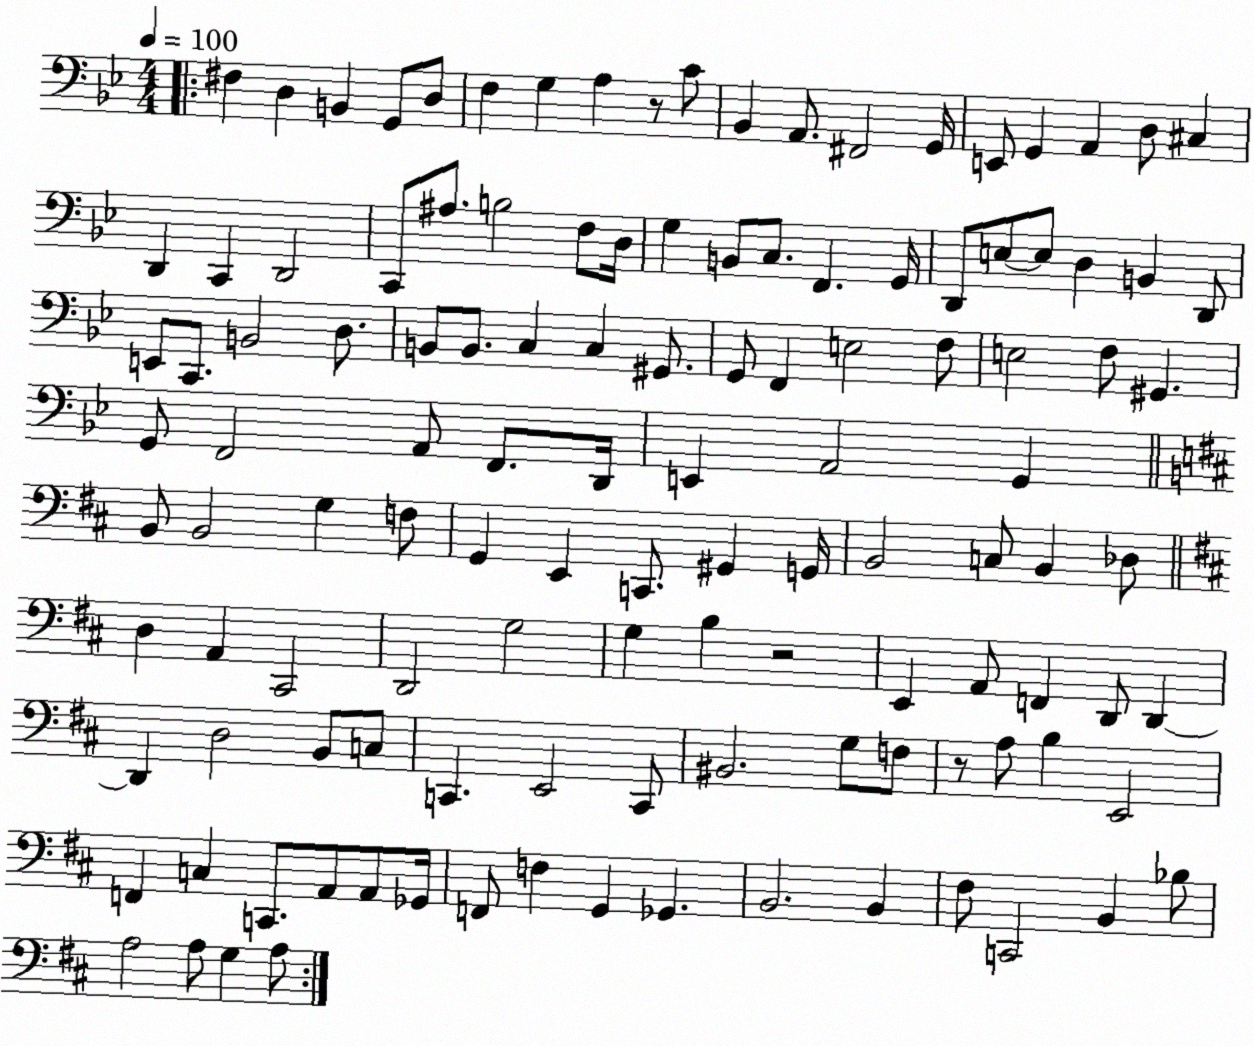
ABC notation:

X:1
T:
M:4/4
L:1/8
Q:1/4=100
K:Bb clef=bass
|: ^F,2 D,2 =B,,2 G,, D, | F,2 G,2 A,2 z C | B,,2 A,,3/2 ^F,,4 G,,/2 | =E,, G,,2 A,,2 D, ^C,2 |
D,,2 C,,2 D,,4 | C,, ^A,3/2 =B,4 F, D,/2 | G,2 =B,, C,3/2 F,,3 G,,/2 | D,, =E,- =E, D,2 =B,,2 D,, |
=E,, C,,3/2 =B,,4 D,3/2 | =B,, =B,,3/2 C,2 C,2 ^G,,3/2 | G,, F,,2 =E,4 F, | =E,4 F, ^G,,3 |
G,, F,,4 A,, F,,3/2 D,,/2 | =E,,2 A,,4 G,,2 ||
K:Bm clef=bass
B,, B,,4 G,2 =F, | G,,2 E,,2 =C,,3/2 ^G,,2 =G,,/2 | B,,4 =C, B,,2 _D, ||
K:Bm clef=bass
D,2 A,,2 C,,4 | D,,4 G,4 | G,2 B,2 z4 | E,,2 A,, =F,,2 D,, D,,2- |
D,,2 D,4 B,, =C, | =C,,3 E,,4 =C,, | ^B,,6 G, =F, | z A, B,2 E,,4 |
=F,,2 =C,2 =C,,3/2 A,, A,, _G,,/2 | =F,, =F,2 G,,2 _G,,3 | B,,6 B,,2 | F, =C,,4 B,,2 _B, |
A,4 A, G,2 A, :|